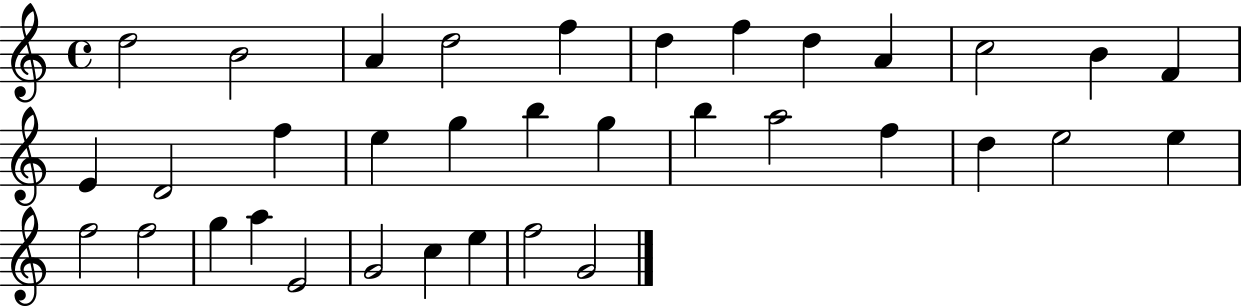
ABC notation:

X:1
T:
M:C
L:1/8
K:C
d4 B4 | A2 d4 f2 | d2 f2 d2 A2 | c4 B2 F2 |
E2 D4 f2 | e2 g2 b2 g2 | b2 a4 f2 | d2 e4 e2 |
f4 f4 | g2 a2 E4 | G4 c2 e2 | f4 G4 |]